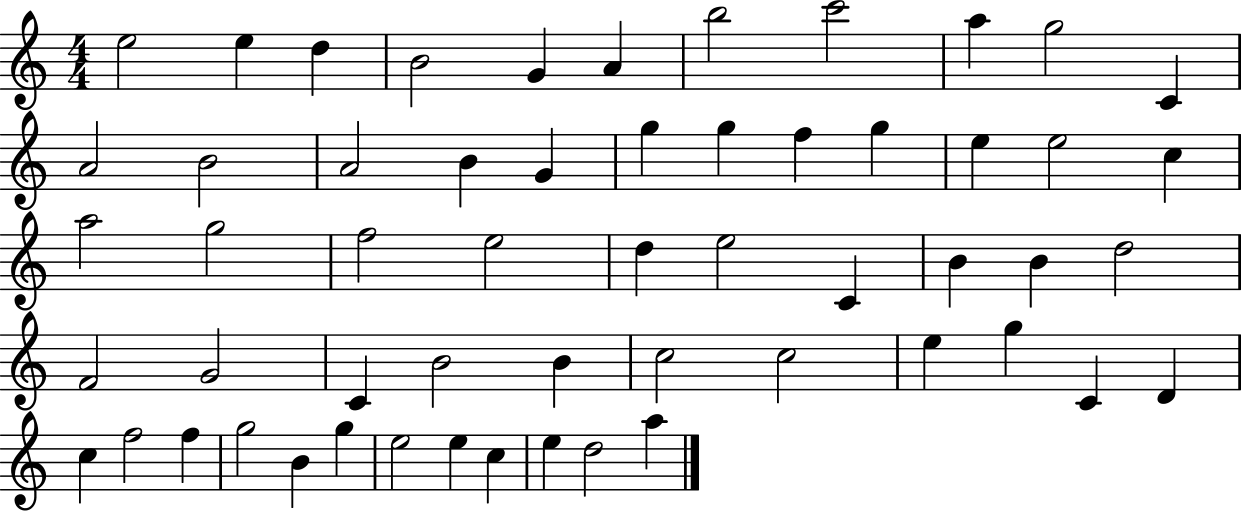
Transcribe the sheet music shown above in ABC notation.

X:1
T:
M:4/4
L:1/8
K:C
e4 e2 d2 | B4 G2 A2 | b4 c'4 | a2 g4 C2 |
A4 B4 | A4 B2 G2 | g2 g2 f2 g2 | e2 e4 c2 |
a4 g4 | f4 e4 | d2 e4 C2 | B2 B2 d4 |
F4 G4 | C2 B4 B2 | c4 c4 | e2 g2 C2 D2 |
c2 f4 f2 | g4 B2 g2 | e4 e2 c2 | e2 d4 a2 |]